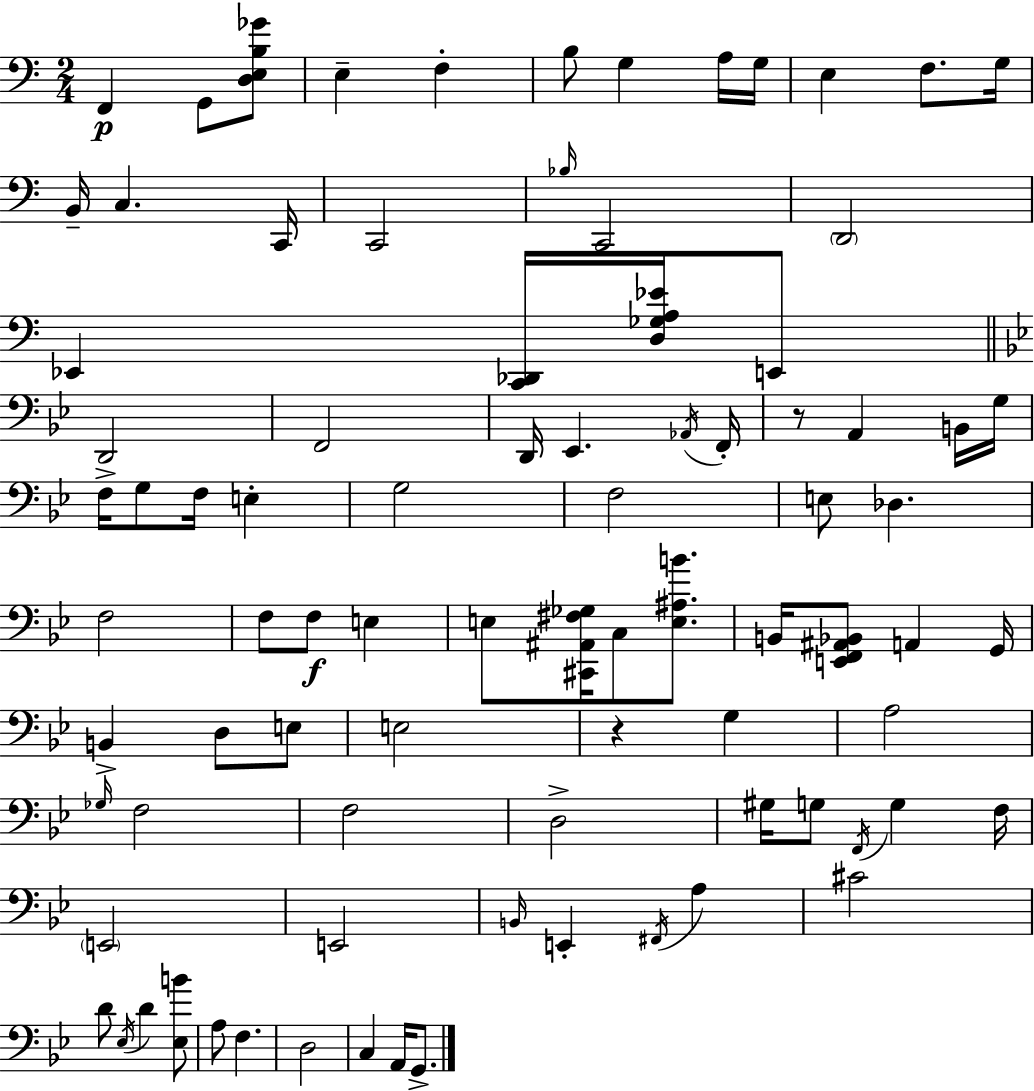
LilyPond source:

{
  \clef bass
  \numericTimeSignature
  \time 2/4
  \key a \minor
  f,4\p g,8 <d e b ges'>8 | e4-- f4-. | b8 g4 a16 g16 | e4 f8. g16 | \break b,16-- c4. c,16 | c,2 | \grace { bes16 } c,2 | \parenthesize d,2 | \break ees,4 <c, des,>16 <d ges a ees'>16 e,8 | \bar "||" \break \key bes \major d,2 | f,2 | d,16 ees,4. \acciaccatura { aes,16 } f,16-. | r8 a,4 b,16 g16 | \break f16-> g8 f16 e4-. | g2 | f2 | e8 des4. | \break f2 | f8 f8\f e4 | e8 <cis, ais, fis ges>16 c8 <e ais b'>8. | b,16 <e, f, ais, bes,>8 a,4 g,16 | \break b,4-> d8 e8 | e2 | r4 g4 | a2 | \break \grace { ges16 } f2 | f2 | d2-> | gis16 g8 \acciaccatura { f,16 } g4 f16 | \break \parenthesize e,2 | e,2 | \grace { b,16 } e,4-. \acciaccatura { fis,16 } a4 | cis'2 | \break d'8 \acciaccatura { ees16 } d'4 <ees b'>8 | a8 f4. | d2 | c4 a,16 g,8.-> | \break \bar "|."
}